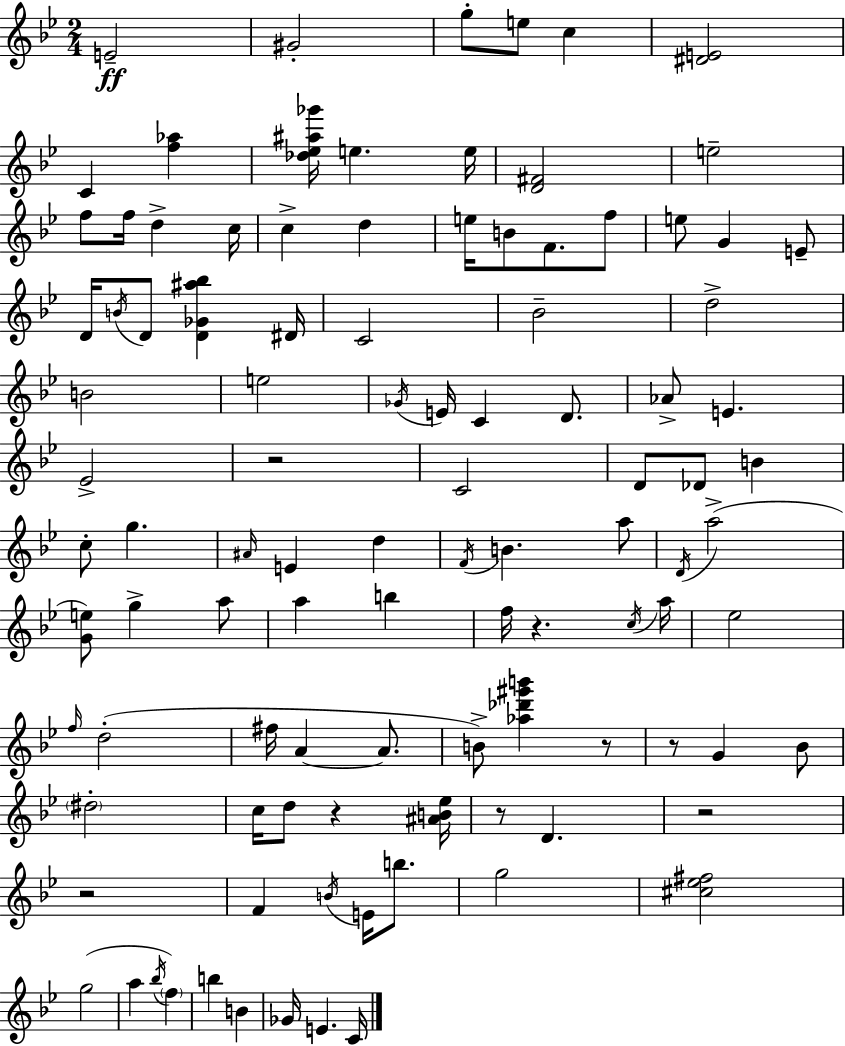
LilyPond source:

{
  \clef treble
  \numericTimeSignature
  \time 2/4
  \key bes \major
  e'2--\ff | gis'2-. | g''8-. e''8 c''4 | <dis' e'>2 | \break c'4 <f'' aes''>4 | <des'' ees'' ais'' ges'''>16 e''4. e''16 | <d' fis'>2 | e''2-- | \break f''8 f''16 d''4-> c''16 | c''4-> d''4 | e''16 b'8 f'8. f''8 | e''8 g'4 e'8-- | \break d'16 \acciaccatura { b'16 } d'8 <d' ges' ais'' bes''>4 dis'16 | c'2 | bes'2-- | d''2-> | \break b'2 | e''2 | \acciaccatura { ges'16 } e'16 c'4 d'8. | aes'8-> e'4. | \break ees'2-> | r2 | c'2 | d'8 des'8 b'4 | \break c''8-. g''4. | \grace { ais'16 } e'4 d''4 | \acciaccatura { f'16 } b'4. a''8 | \acciaccatura { d'16 }( a''2-> | \break <g' e''>8) g''4-> a''8 | a''4 b''4 | f''16 r4. \acciaccatura { c''16 } a''16 | ees''2 | \break \grace { f''16 }( d''2-. | fis''16 a'4~ a'8. | b'8->) <aes'' des''' gis''' b'''>4 r8 | r8 g'4 bes'8 | \break \parenthesize dis''2-. | c''16 d''8 r4 <ais' b' ees''>16 | r8 d'4. | r2 | \break r2 | f'4 \acciaccatura { b'16 } e'16 b''8. | g''2 | <cis'' ees'' fis''>2 | \break g''2( | a''4 \acciaccatura { bes''16 }) \parenthesize f''4 | b''4 b'4 | ges'16 e'4. c'16 | \break \bar "|."
}